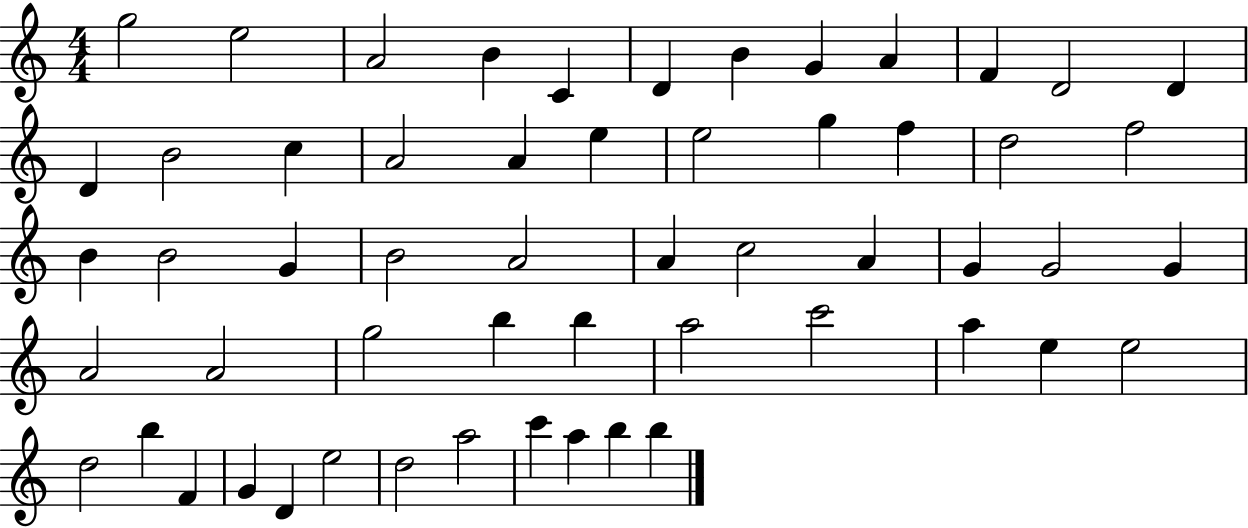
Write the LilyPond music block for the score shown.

{
  \clef treble
  \numericTimeSignature
  \time 4/4
  \key c \major
  g''2 e''2 | a'2 b'4 c'4 | d'4 b'4 g'4 a'4 | f'4 d'2 d'4 | \break d'4 b'2 c''4 | a'2 a'4 e''4 | e''2 g''4 f''4 | d''2 f''2 | \break b'4 b'2 g'4 | b'2 a'2 | a'4 c''2 a'4 | g'4 g'2 g'4 | \break a'2 a'2 | g''2 b''4 b''4 | a''2 c'''2 | a''4 e''4 e''2 | \break d''2 b''4 f'4 | g'4 d'4 e''2 | d''2 a''2 | c'''4 a''4 b''4 b''4 | \break \bar "|."
}